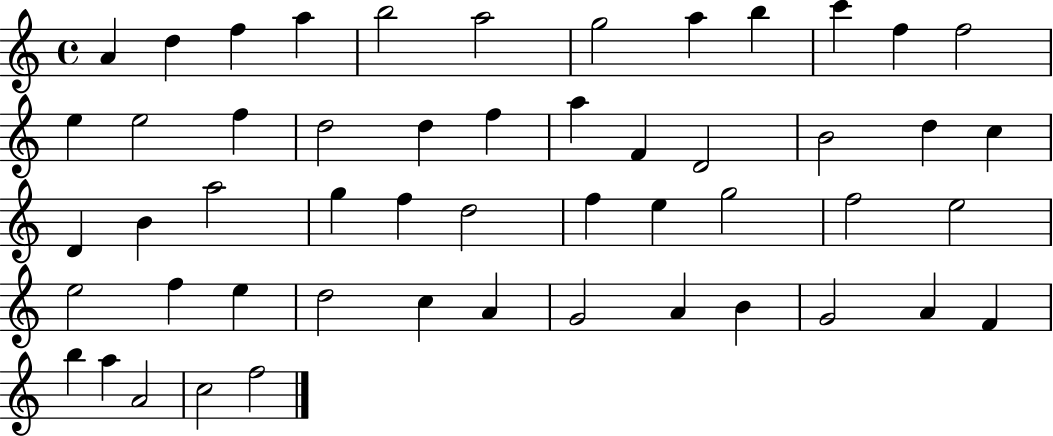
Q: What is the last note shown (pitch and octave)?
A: F5